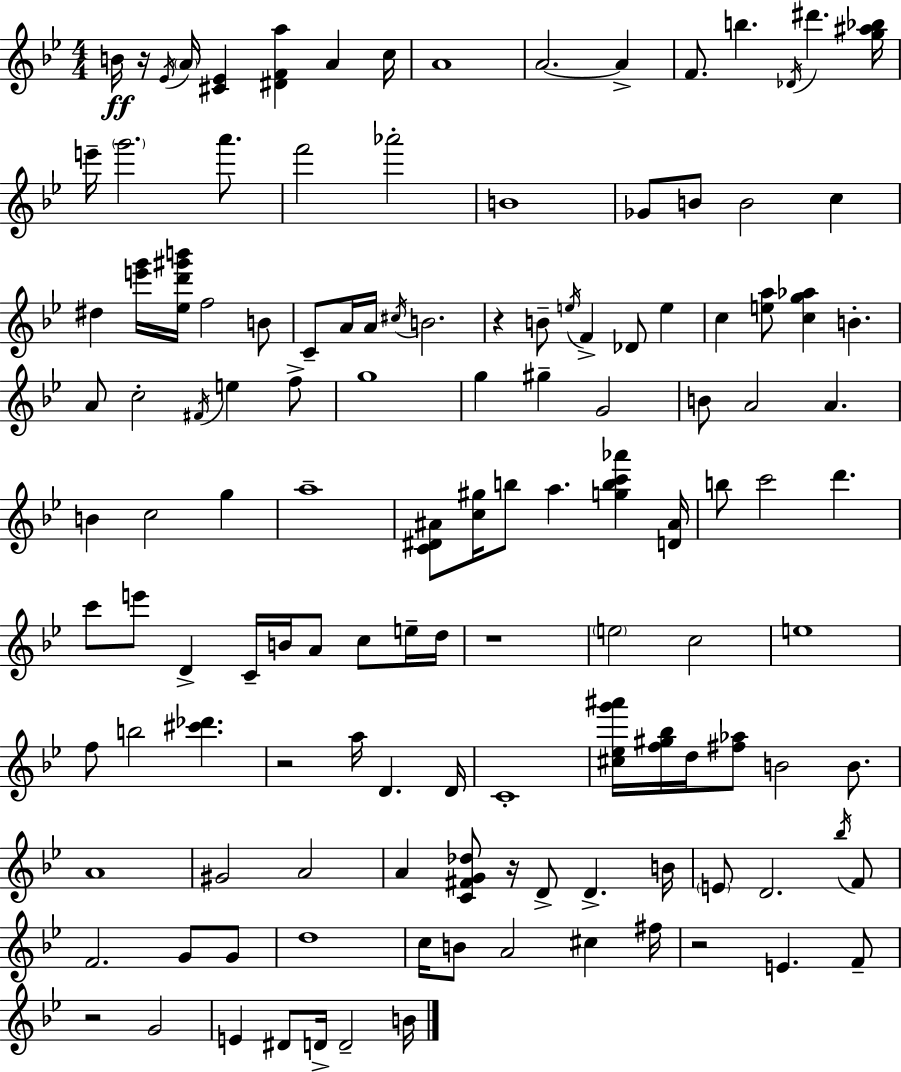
B4/s R/s {Eb4/s} A4/s [C#4,Eb4]/q [D#4,F4,A5]/q A4/q C5/s A4/w A4/h. A4/q F4/e. B5/q. {Db4/s} D#6/q. [G5,A#5,Bb5]/s E6/s G6/h. A6/e. F6/h Ab6/h B4/w Gb4/e B4/e B4/h C5/q D#5/q [E6,G6]/s [Eb5,D6,G#6,B6]/s F5/h B4/e C4/e A4/s A4/s {C#5/s} B4/h. R/q B4/e {E5/s} F4/q Db4/e E5/q C5/q [E5,A5]/e [C5,G5,Ab5]/q B4/q. A4/e C5/h {F#4/s} E5/q F5/e G5/w G5/q G#5/q G4/h B4/e A4/h A4/q. B4/q C5/h G5/q A5/w [C4,D#4,A#4]/e [C5,G#5]/s B5/e A5/q. [G5,B5,C6,Ab6]/q [D4,A#4]/s B5/e C6/h D6/q. C6/e E6/e D4/q C4/s B4/s A4/e C5/e E5/s D5/s R/w E5/h C5/h E5/w F5/e B5/h [C#6,Db6]/q. R/h A5/s D4/q. D4/s C4/w [C#5,Eb5,G6,A#6]/s [F5,G#5,Bb5]/s D5/s [F#5,Ab5]/e B4/h B4/e. A4/w G#4/h A4/h A4/q [C4,F#4,G4,Db5]/e R/s D4/e D4/q. B4/s E4/e D4/h. {Bb5/s} F4/e F4/h. G4/e G4/e D5/w C5/s B4/e A4/h C#5/q F#5/s R/h E4/q. F4/e R/h G4/h E4/q D#4/e D4/s D4/h B4/s